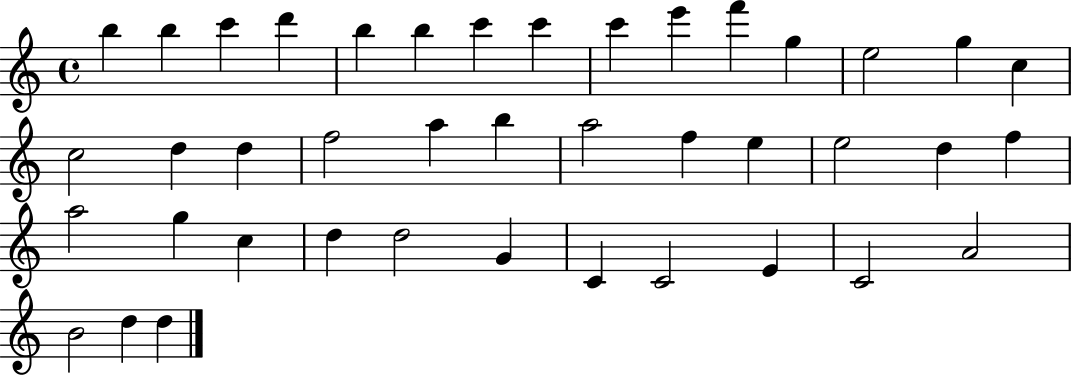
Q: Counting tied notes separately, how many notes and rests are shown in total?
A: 41